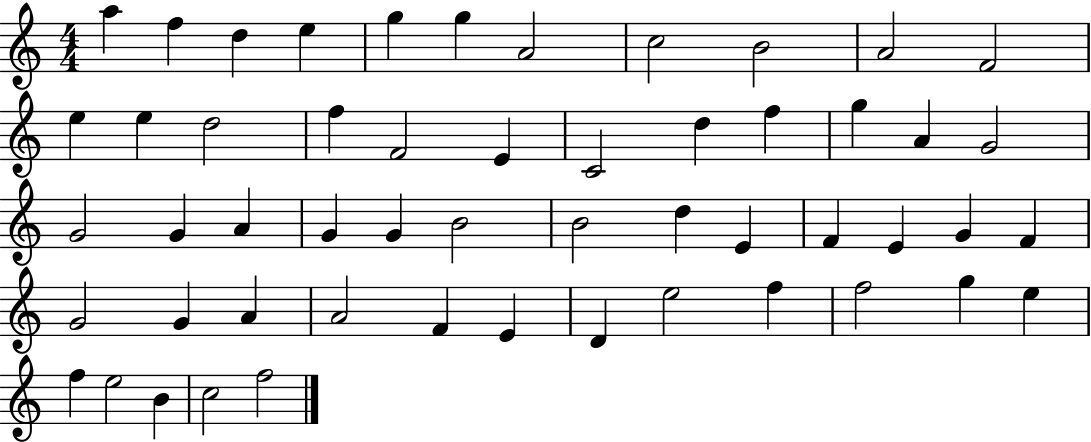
{
  \clef treble
  \numericTimeSignature
  \time 4/4
  \key c \major
  a''4 f''4 d''4 e''4 | g''4 g''4 a'2 | c''2 b'2 | a'2 f'2 | \break e''4 e''4 d''2 | f''4 f'2 e'4 | c'2 d''4 f''4 | g''4 a'4 g'2 | \break g'2 g'4 a'4 | g'4 g'4 b'2 | b'2 d''4 e'4 | f'4 e'4 g'4 f'4 | \break g'2 g'4 a'4 | a'2 f'4 e'4 | d'4 e''2 f''4 | f''2 g''4 e''4 | \break f''4 e''2 b'4 | c''2 f''2 | \bar "|."
}